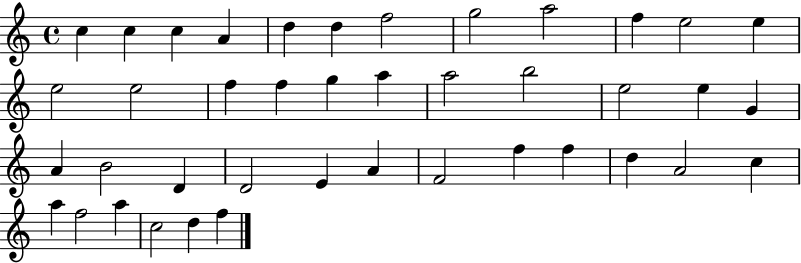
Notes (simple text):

C5/q C5/q C5/q A4/q D5/q D5/q F5/h G5/h A5/h F5/q E5/h E5/q E5/h E5/h F5/q F5/q G5/q A5/q A5/h B5/h E5/h E5/q G4/q A4/q B4/h D4/q D4/h E4/q A4/q F4/h F5/q F5/q D5/q A4/h C5/q A5/q F5/h A5/q C5/h D5/q F5/q